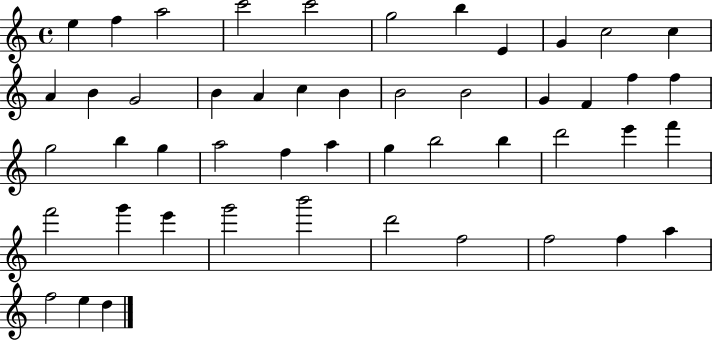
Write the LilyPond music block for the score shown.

{
  \clef treble
  \time 4/4
  \defaultTimeSignature
  \key c \major
  e''4 f''4 a''2 | c'''2 c'''2 | g''2 b''4 e'4 | g'4 c''2 c''4 | \break a'4 b'4 g'2 | b'4 a'4 c''4 b'4 | b'2 b'2 | g'4 f'4 f''4 f''4 | \break g''2 b''4 g''4 | a''2 f''4 a''4 | g''4 b''2 b''4 | d'''2 e'''4 f'''4 | \break f'''2 g'''4 e'''4 | g'''2 b'''2 | d'''2 f''2 | f''2 f''4 a''4 | \break f''2 e''4 d''4 | \bar "|."
}